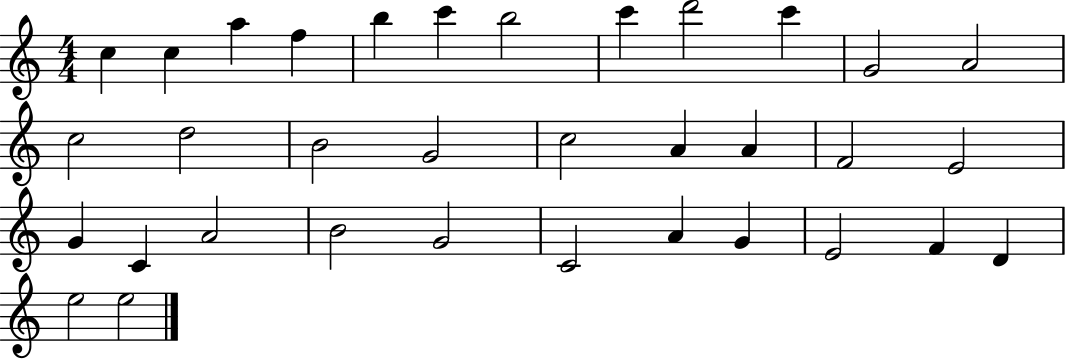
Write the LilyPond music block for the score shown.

{
  \clef treble
  \numericTimeSignature
  \time 4/4
  \key c \major
  c''4 c''4 a''4 f''4 | b''4 c'''4 b''2 | c'''4 d'''2 c'''4 | g'2 a'2 | \break c''2 d''2 | b'2 g'2 | c''2 a'4 a'4 | f'2 e'2 | \break g'4 c'4 a'2 | b'2 g'2 | c'2 a'4 g'4 | e'2 f'4 d'4 | \break e''2 e''2 | \bar "|."
}